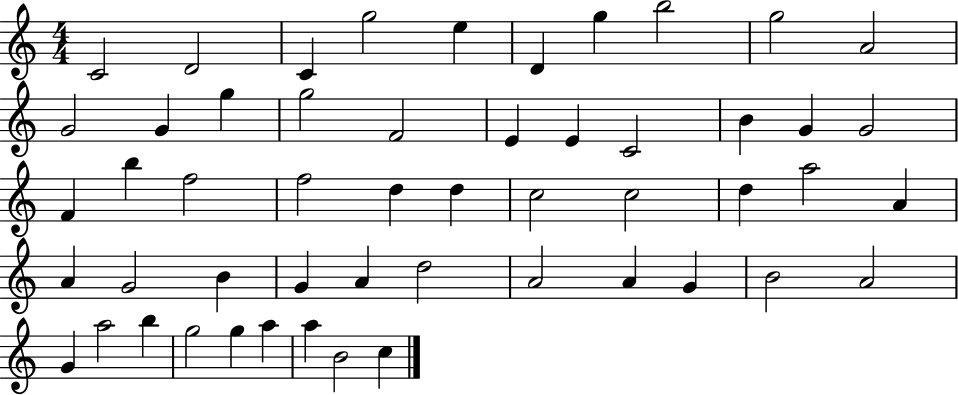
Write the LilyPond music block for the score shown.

{
  \clef treble
  \numericTimeSignature
  \time 4/4
  \key c \major
  c'2 d'2 | c'4 g''2 e''4 | d'4 g''4 b''2 | g''2 a'2 | \break g'2 g'4 g''4 | g''2 f'2 | e'4 e'4 c'2 | b'4 g'4 g'2 | \break f'4 b''4 f''2 | f''2 d''4 d''4 | c''2 c''2 | d''4 a''2 a'4 | \break a'4 g'2 b'4 | g'4 a'4 d''2 | a'2 a'4 g'4 | b'2 a'2 | \break g'4 a''2 b''4 | g''2 g''4 a''4 | a''4 b'2 c''4 | \bar "|."
}